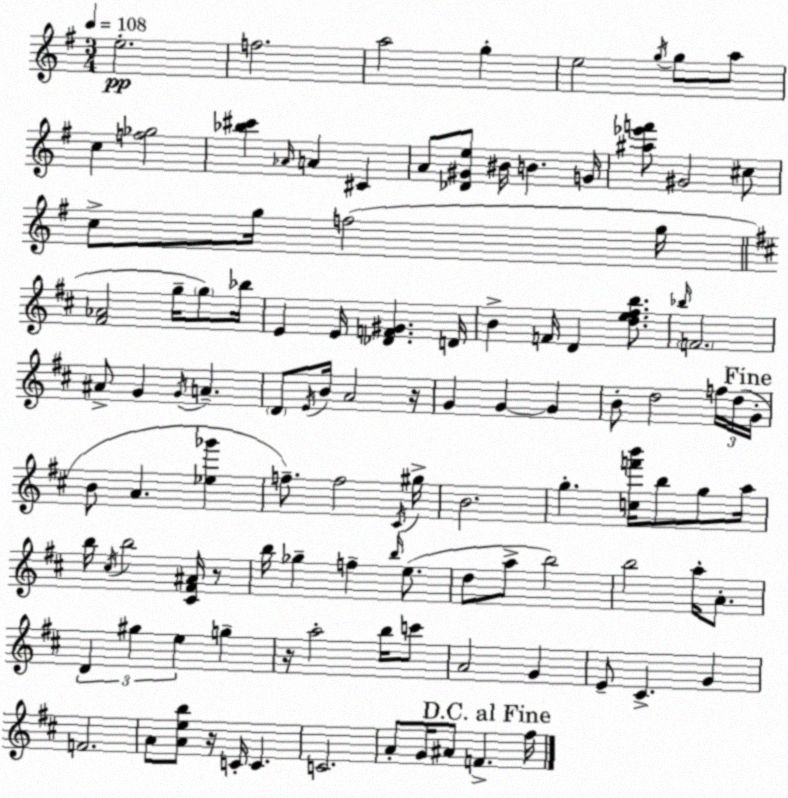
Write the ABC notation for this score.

X:1
T:
M:3/4
L:1/8
Q:1/4=108
K:Em
!pp!.e6 | =f6 | a4 .g2 | e4 {/g/2} g a |
c2 [=f_g]4 | [_b^c']2 {_A/2} =A2 ^C2 | A [_D^Ge] ^B/2 =B3 =G/2 | [^a_e'=f'] ^G4 ^c |
!accent!c g/2 (=f4 g/2 ||
K:D
[F_A]4 !tenuto!g/2 g) _b/2 | E2 E/2 [_D=F^G]3 =D/2 | !accent!B2 =F/2 D2 [de^fb]3/2 | {_b/2} =F6 |
!accent!^A G2 {/G/2} !tenuto!=A3 | D {/E/2} B/2 A4 z/2 | G2 G2- G2 | .B d4 (3=f/2 (d/2 .G/2 "^Fine"|
B A3 [_e_g']2 | !tenuto!=f3/2) =f4 {/C/2} !accent!^g/2 | B6 | .g3 [=c=f'b']/2 b g a/2 |
b/2 {/c/2} b4 [CF^A]/2 z | b/2 !tenuto!_g2 !tenuto!=f2 {b/2} (e3/2 | d !accent!a b4) | b4 .a/2 .A3/2 |
(3D2 ^g2 e2 !tenuto!=g2 | z/2 .a4 b/2 =c' | A4 G2 | !tenuto!E !accent!C3 G2 |
=F6 | A [Aeb] z/2 .=C/2 =C3 | =C6 | .A G/2 ^A !accent!=F3 ^f/2 "^D.C. al Fine"|]